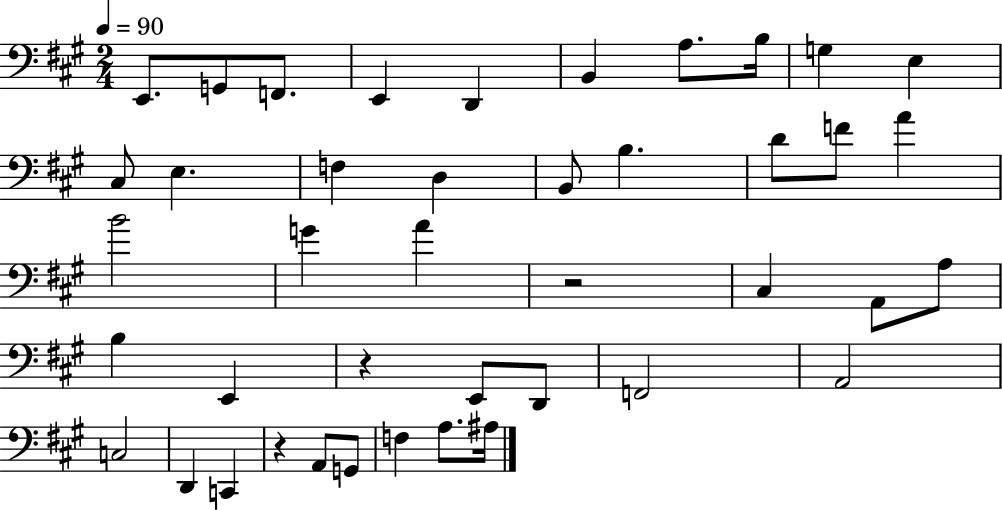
X:1
T:
M:2/4
L:1/8
Q:1/4=90
K:A clef=bass
E,,3/2 =G,, =F,,3/2 | E,,2 D,,2 | B,,2 A,3/2 B,/2 | =G,2 E,2 |
C, E,3 | =F,2 D,2 | B,, B,3 | D =F A2 |
B4 | =G2 A2 | z4 | C,2 A,, A, |
B,2 E,,2 | z2 E,, D,, | =F,,4 | A,,4 |
=C,4 | D,,2 =C,,2 | z2 A,, =G,, | =F,2 A,3/2 ^A,/2 |]